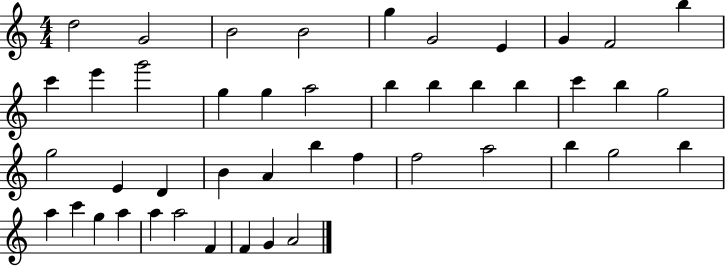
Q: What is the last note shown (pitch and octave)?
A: A4